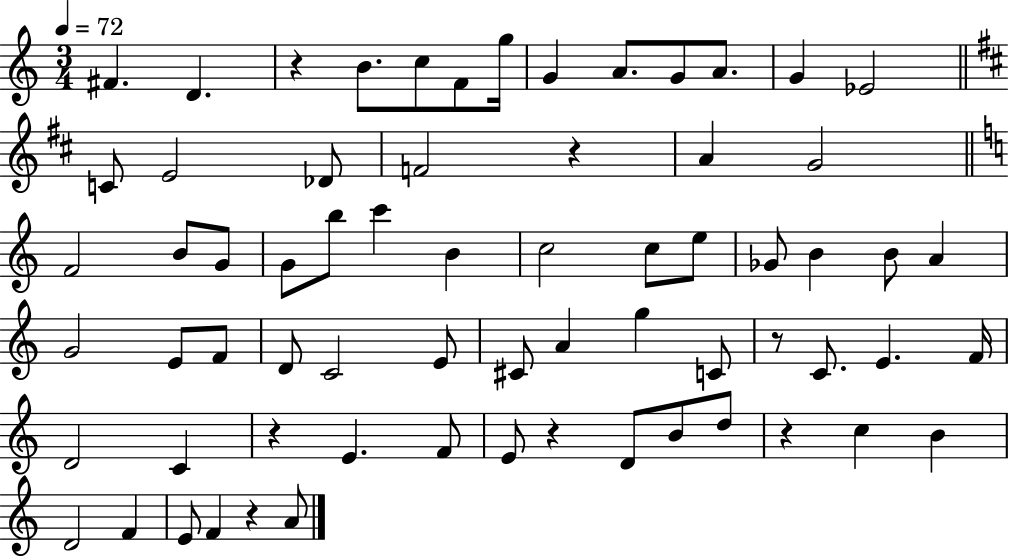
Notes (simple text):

F#4/q. D4/q. R/q B4/e. C5/e F4/e G5/s G4/q A4/e. G4/e A4/e. G4/q Eb4/h C4/e E4/h Db4/e F4/h R/q A4/q G4/h F4/h B4/e G4/e G4/e B5/e C6/q B4/q C5/h C5/e E5/e Gb4/e B4/q B4/e A4/q G4/h E4/e F4/e D4/e C4/h E4/e C#4/e A4/q G5/q C4/e R/e C4/e. E4/q. F4/s D4/h C4/q R/q E4/q. F4/e E4/e R/q D4/e B4/e D5/e R/q C5/q B4/q D4/h F4/q E4/e F4/q R/q A4/e